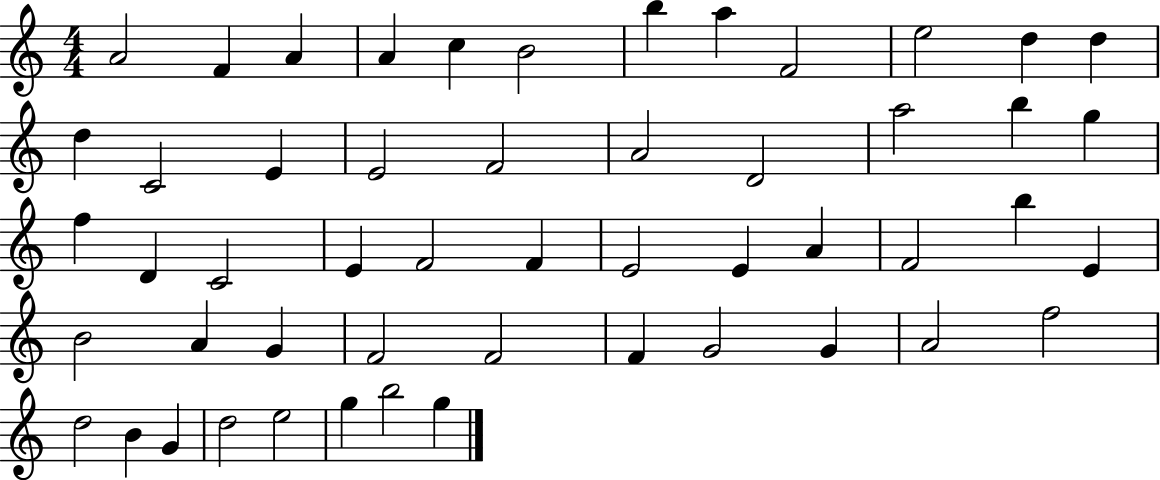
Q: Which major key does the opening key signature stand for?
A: C major